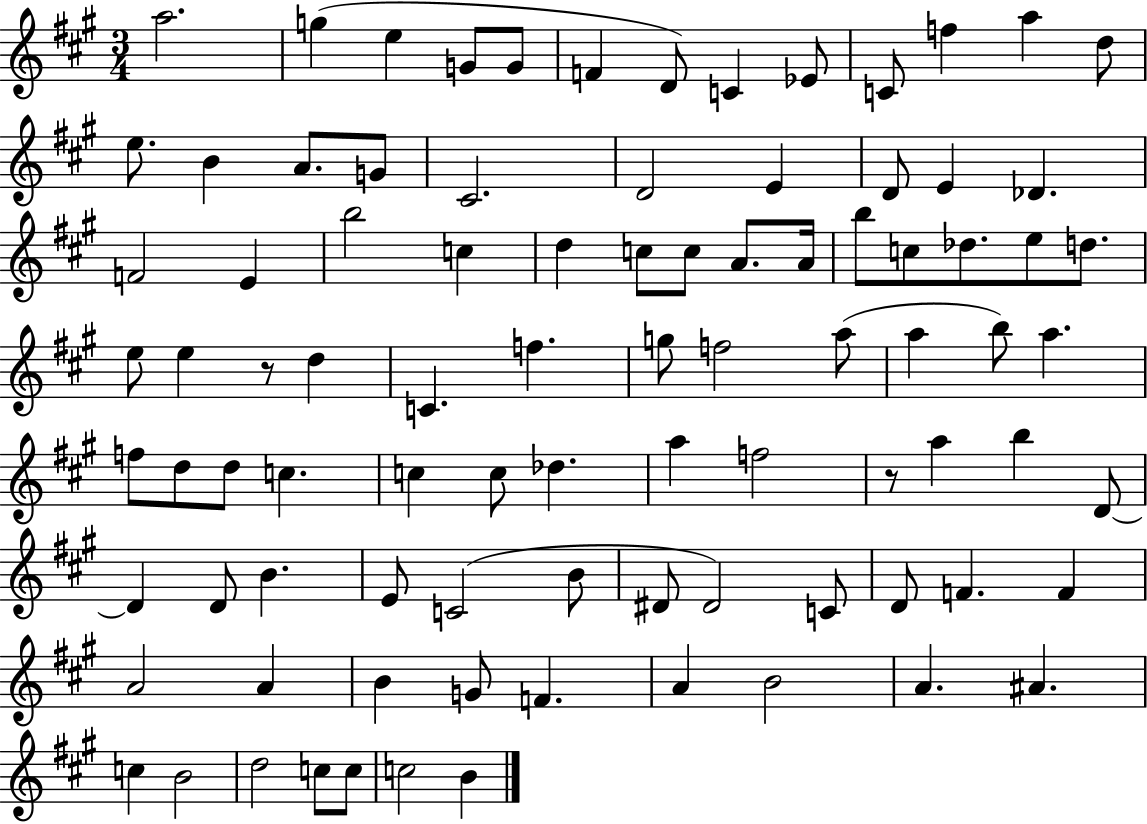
{
  \clef treble
  \numericTimeSignature
  \time 3/4
  \key a \major
  a''2. | g''4( e''4 g'8 g'8 | f'4 d'8) c'4 ees'8 | c'8 f''4 a''4 d''8 | \break e''8. b'4 a'8. g'8 | cis'2. | d'2 e'4 | d'8 e'4 des'4. | \break f'2 e'4 | b''2 c''4 | d''4 c''8 c''8 a'8. a'16 | b''8 c''8 des''8. e''8 d''8. | \break e''8 e''4 r8 d''4 | c'4. f''4. | g''8 f''2 a''8( | a''4 b''8) a''4. | \break f''8 d''8 d''8 c''4. | c''4 c''8 des''4. | a''4 f''2 | r8 a''4 b''4 d'8~ | \break d'4 d'8 b'4. | e'8 c'2( b'8 | dis'8 dis'2) c'8 | d'8 f'4. f'4 | \break a'2 a'4 | b'4 g'8 f'4. | a'4 b'2 | a'4. ais'4. | \break c''4 b'2 | d''2 c''8 c''8 | c''2 b'4 | \bar "|."
}